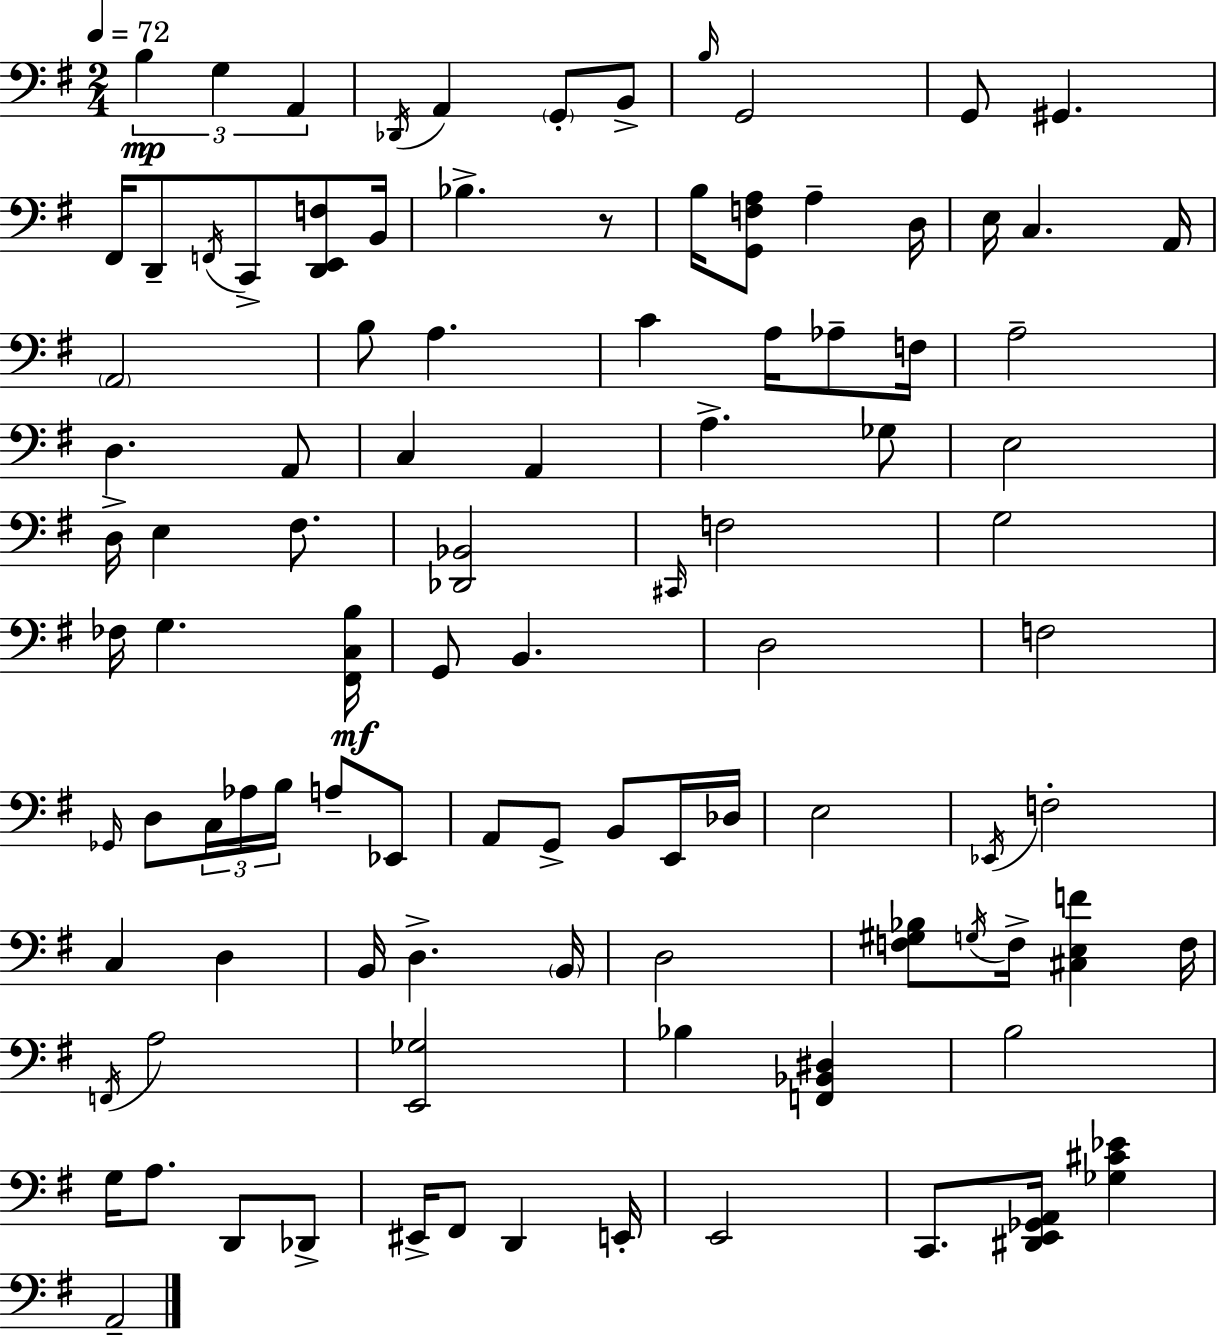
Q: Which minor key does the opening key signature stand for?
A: E minor